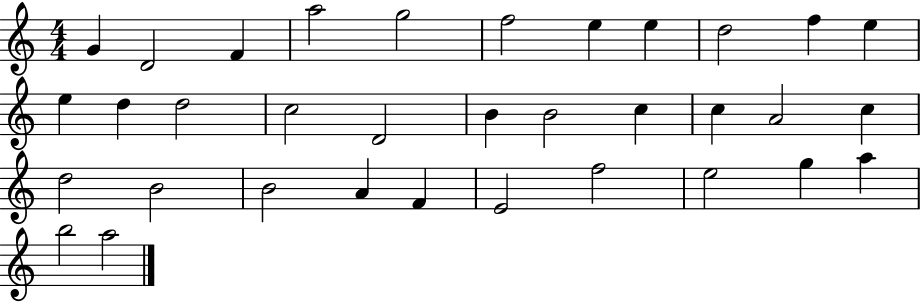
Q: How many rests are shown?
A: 0